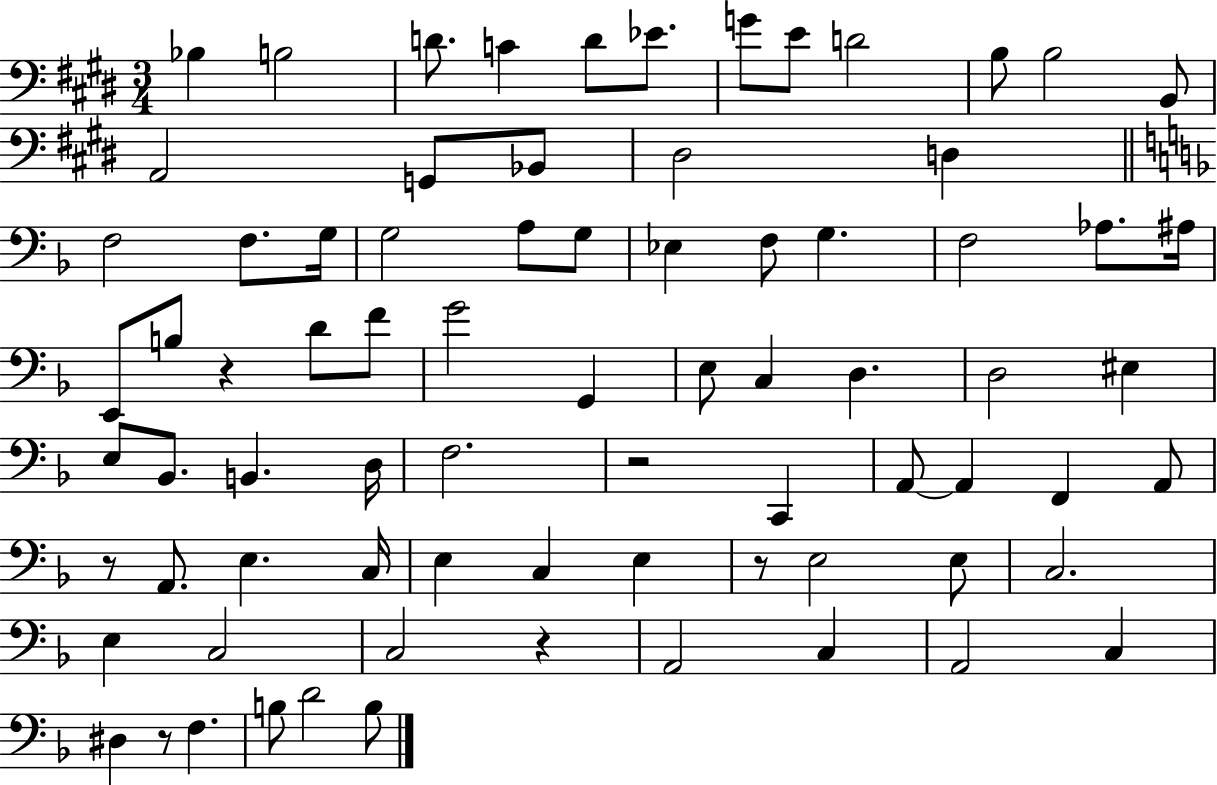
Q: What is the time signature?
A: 3/4